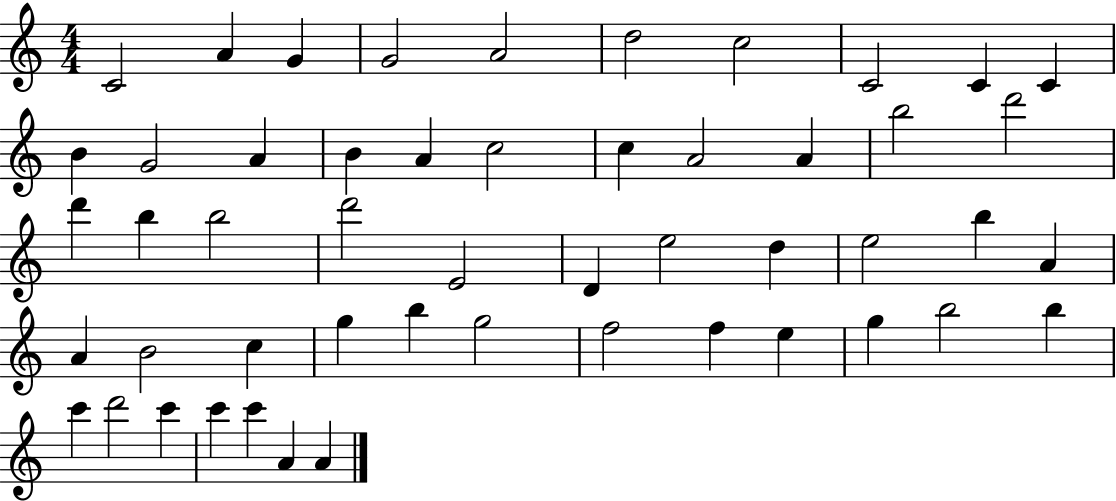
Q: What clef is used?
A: treble